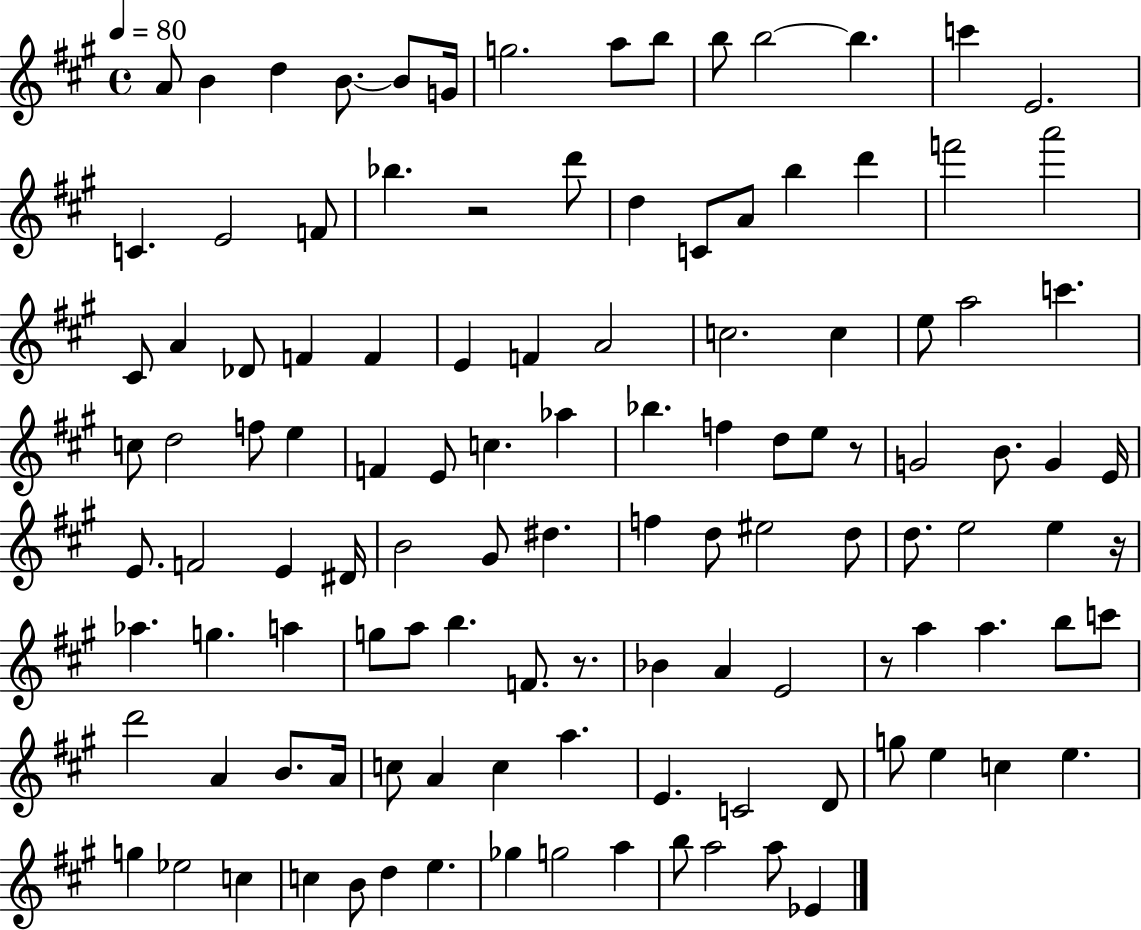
X:1
T:
M:C
L:1/8
Q:1/4=80
K:A
A B2 d2 B3/2- B =G/2 | =g6 a b | b b4- b3 | =c'2 E6 |
=C3 E4 =F | _b3 z4 d' | d2 =C A b2 d'2 | =f'4 a'4 |
C A2 _D =F2 =F2 | E2 =F2 A4 | =c6 =c2 | e a4 =c'3 |
=c d4 =f e2 | =F2 E =c3 _a2 | _b3 =f2 d e z | =G4 B3/2 =G2 E/2 |
E3/2 =F4 E2 ^D/2 | B4 G ^d3 | =f2 d ^e4 d | d3/2 e4 e2 z/2 |
_a3 =g3 =a2 | =g a b3 =F3/2 z3/2 | _B2 A2 E4 | z a2 a3 b =c' |
d'4 A2 B3/2 A/2 | =c A2 =c2 a3 | E3 =C4 D | =g e2 =c2 e3 |
=g2 _e4 =c2 | =c2 B d2 e3 | _g2 =g4 a2 | b a4 a _E2 |]